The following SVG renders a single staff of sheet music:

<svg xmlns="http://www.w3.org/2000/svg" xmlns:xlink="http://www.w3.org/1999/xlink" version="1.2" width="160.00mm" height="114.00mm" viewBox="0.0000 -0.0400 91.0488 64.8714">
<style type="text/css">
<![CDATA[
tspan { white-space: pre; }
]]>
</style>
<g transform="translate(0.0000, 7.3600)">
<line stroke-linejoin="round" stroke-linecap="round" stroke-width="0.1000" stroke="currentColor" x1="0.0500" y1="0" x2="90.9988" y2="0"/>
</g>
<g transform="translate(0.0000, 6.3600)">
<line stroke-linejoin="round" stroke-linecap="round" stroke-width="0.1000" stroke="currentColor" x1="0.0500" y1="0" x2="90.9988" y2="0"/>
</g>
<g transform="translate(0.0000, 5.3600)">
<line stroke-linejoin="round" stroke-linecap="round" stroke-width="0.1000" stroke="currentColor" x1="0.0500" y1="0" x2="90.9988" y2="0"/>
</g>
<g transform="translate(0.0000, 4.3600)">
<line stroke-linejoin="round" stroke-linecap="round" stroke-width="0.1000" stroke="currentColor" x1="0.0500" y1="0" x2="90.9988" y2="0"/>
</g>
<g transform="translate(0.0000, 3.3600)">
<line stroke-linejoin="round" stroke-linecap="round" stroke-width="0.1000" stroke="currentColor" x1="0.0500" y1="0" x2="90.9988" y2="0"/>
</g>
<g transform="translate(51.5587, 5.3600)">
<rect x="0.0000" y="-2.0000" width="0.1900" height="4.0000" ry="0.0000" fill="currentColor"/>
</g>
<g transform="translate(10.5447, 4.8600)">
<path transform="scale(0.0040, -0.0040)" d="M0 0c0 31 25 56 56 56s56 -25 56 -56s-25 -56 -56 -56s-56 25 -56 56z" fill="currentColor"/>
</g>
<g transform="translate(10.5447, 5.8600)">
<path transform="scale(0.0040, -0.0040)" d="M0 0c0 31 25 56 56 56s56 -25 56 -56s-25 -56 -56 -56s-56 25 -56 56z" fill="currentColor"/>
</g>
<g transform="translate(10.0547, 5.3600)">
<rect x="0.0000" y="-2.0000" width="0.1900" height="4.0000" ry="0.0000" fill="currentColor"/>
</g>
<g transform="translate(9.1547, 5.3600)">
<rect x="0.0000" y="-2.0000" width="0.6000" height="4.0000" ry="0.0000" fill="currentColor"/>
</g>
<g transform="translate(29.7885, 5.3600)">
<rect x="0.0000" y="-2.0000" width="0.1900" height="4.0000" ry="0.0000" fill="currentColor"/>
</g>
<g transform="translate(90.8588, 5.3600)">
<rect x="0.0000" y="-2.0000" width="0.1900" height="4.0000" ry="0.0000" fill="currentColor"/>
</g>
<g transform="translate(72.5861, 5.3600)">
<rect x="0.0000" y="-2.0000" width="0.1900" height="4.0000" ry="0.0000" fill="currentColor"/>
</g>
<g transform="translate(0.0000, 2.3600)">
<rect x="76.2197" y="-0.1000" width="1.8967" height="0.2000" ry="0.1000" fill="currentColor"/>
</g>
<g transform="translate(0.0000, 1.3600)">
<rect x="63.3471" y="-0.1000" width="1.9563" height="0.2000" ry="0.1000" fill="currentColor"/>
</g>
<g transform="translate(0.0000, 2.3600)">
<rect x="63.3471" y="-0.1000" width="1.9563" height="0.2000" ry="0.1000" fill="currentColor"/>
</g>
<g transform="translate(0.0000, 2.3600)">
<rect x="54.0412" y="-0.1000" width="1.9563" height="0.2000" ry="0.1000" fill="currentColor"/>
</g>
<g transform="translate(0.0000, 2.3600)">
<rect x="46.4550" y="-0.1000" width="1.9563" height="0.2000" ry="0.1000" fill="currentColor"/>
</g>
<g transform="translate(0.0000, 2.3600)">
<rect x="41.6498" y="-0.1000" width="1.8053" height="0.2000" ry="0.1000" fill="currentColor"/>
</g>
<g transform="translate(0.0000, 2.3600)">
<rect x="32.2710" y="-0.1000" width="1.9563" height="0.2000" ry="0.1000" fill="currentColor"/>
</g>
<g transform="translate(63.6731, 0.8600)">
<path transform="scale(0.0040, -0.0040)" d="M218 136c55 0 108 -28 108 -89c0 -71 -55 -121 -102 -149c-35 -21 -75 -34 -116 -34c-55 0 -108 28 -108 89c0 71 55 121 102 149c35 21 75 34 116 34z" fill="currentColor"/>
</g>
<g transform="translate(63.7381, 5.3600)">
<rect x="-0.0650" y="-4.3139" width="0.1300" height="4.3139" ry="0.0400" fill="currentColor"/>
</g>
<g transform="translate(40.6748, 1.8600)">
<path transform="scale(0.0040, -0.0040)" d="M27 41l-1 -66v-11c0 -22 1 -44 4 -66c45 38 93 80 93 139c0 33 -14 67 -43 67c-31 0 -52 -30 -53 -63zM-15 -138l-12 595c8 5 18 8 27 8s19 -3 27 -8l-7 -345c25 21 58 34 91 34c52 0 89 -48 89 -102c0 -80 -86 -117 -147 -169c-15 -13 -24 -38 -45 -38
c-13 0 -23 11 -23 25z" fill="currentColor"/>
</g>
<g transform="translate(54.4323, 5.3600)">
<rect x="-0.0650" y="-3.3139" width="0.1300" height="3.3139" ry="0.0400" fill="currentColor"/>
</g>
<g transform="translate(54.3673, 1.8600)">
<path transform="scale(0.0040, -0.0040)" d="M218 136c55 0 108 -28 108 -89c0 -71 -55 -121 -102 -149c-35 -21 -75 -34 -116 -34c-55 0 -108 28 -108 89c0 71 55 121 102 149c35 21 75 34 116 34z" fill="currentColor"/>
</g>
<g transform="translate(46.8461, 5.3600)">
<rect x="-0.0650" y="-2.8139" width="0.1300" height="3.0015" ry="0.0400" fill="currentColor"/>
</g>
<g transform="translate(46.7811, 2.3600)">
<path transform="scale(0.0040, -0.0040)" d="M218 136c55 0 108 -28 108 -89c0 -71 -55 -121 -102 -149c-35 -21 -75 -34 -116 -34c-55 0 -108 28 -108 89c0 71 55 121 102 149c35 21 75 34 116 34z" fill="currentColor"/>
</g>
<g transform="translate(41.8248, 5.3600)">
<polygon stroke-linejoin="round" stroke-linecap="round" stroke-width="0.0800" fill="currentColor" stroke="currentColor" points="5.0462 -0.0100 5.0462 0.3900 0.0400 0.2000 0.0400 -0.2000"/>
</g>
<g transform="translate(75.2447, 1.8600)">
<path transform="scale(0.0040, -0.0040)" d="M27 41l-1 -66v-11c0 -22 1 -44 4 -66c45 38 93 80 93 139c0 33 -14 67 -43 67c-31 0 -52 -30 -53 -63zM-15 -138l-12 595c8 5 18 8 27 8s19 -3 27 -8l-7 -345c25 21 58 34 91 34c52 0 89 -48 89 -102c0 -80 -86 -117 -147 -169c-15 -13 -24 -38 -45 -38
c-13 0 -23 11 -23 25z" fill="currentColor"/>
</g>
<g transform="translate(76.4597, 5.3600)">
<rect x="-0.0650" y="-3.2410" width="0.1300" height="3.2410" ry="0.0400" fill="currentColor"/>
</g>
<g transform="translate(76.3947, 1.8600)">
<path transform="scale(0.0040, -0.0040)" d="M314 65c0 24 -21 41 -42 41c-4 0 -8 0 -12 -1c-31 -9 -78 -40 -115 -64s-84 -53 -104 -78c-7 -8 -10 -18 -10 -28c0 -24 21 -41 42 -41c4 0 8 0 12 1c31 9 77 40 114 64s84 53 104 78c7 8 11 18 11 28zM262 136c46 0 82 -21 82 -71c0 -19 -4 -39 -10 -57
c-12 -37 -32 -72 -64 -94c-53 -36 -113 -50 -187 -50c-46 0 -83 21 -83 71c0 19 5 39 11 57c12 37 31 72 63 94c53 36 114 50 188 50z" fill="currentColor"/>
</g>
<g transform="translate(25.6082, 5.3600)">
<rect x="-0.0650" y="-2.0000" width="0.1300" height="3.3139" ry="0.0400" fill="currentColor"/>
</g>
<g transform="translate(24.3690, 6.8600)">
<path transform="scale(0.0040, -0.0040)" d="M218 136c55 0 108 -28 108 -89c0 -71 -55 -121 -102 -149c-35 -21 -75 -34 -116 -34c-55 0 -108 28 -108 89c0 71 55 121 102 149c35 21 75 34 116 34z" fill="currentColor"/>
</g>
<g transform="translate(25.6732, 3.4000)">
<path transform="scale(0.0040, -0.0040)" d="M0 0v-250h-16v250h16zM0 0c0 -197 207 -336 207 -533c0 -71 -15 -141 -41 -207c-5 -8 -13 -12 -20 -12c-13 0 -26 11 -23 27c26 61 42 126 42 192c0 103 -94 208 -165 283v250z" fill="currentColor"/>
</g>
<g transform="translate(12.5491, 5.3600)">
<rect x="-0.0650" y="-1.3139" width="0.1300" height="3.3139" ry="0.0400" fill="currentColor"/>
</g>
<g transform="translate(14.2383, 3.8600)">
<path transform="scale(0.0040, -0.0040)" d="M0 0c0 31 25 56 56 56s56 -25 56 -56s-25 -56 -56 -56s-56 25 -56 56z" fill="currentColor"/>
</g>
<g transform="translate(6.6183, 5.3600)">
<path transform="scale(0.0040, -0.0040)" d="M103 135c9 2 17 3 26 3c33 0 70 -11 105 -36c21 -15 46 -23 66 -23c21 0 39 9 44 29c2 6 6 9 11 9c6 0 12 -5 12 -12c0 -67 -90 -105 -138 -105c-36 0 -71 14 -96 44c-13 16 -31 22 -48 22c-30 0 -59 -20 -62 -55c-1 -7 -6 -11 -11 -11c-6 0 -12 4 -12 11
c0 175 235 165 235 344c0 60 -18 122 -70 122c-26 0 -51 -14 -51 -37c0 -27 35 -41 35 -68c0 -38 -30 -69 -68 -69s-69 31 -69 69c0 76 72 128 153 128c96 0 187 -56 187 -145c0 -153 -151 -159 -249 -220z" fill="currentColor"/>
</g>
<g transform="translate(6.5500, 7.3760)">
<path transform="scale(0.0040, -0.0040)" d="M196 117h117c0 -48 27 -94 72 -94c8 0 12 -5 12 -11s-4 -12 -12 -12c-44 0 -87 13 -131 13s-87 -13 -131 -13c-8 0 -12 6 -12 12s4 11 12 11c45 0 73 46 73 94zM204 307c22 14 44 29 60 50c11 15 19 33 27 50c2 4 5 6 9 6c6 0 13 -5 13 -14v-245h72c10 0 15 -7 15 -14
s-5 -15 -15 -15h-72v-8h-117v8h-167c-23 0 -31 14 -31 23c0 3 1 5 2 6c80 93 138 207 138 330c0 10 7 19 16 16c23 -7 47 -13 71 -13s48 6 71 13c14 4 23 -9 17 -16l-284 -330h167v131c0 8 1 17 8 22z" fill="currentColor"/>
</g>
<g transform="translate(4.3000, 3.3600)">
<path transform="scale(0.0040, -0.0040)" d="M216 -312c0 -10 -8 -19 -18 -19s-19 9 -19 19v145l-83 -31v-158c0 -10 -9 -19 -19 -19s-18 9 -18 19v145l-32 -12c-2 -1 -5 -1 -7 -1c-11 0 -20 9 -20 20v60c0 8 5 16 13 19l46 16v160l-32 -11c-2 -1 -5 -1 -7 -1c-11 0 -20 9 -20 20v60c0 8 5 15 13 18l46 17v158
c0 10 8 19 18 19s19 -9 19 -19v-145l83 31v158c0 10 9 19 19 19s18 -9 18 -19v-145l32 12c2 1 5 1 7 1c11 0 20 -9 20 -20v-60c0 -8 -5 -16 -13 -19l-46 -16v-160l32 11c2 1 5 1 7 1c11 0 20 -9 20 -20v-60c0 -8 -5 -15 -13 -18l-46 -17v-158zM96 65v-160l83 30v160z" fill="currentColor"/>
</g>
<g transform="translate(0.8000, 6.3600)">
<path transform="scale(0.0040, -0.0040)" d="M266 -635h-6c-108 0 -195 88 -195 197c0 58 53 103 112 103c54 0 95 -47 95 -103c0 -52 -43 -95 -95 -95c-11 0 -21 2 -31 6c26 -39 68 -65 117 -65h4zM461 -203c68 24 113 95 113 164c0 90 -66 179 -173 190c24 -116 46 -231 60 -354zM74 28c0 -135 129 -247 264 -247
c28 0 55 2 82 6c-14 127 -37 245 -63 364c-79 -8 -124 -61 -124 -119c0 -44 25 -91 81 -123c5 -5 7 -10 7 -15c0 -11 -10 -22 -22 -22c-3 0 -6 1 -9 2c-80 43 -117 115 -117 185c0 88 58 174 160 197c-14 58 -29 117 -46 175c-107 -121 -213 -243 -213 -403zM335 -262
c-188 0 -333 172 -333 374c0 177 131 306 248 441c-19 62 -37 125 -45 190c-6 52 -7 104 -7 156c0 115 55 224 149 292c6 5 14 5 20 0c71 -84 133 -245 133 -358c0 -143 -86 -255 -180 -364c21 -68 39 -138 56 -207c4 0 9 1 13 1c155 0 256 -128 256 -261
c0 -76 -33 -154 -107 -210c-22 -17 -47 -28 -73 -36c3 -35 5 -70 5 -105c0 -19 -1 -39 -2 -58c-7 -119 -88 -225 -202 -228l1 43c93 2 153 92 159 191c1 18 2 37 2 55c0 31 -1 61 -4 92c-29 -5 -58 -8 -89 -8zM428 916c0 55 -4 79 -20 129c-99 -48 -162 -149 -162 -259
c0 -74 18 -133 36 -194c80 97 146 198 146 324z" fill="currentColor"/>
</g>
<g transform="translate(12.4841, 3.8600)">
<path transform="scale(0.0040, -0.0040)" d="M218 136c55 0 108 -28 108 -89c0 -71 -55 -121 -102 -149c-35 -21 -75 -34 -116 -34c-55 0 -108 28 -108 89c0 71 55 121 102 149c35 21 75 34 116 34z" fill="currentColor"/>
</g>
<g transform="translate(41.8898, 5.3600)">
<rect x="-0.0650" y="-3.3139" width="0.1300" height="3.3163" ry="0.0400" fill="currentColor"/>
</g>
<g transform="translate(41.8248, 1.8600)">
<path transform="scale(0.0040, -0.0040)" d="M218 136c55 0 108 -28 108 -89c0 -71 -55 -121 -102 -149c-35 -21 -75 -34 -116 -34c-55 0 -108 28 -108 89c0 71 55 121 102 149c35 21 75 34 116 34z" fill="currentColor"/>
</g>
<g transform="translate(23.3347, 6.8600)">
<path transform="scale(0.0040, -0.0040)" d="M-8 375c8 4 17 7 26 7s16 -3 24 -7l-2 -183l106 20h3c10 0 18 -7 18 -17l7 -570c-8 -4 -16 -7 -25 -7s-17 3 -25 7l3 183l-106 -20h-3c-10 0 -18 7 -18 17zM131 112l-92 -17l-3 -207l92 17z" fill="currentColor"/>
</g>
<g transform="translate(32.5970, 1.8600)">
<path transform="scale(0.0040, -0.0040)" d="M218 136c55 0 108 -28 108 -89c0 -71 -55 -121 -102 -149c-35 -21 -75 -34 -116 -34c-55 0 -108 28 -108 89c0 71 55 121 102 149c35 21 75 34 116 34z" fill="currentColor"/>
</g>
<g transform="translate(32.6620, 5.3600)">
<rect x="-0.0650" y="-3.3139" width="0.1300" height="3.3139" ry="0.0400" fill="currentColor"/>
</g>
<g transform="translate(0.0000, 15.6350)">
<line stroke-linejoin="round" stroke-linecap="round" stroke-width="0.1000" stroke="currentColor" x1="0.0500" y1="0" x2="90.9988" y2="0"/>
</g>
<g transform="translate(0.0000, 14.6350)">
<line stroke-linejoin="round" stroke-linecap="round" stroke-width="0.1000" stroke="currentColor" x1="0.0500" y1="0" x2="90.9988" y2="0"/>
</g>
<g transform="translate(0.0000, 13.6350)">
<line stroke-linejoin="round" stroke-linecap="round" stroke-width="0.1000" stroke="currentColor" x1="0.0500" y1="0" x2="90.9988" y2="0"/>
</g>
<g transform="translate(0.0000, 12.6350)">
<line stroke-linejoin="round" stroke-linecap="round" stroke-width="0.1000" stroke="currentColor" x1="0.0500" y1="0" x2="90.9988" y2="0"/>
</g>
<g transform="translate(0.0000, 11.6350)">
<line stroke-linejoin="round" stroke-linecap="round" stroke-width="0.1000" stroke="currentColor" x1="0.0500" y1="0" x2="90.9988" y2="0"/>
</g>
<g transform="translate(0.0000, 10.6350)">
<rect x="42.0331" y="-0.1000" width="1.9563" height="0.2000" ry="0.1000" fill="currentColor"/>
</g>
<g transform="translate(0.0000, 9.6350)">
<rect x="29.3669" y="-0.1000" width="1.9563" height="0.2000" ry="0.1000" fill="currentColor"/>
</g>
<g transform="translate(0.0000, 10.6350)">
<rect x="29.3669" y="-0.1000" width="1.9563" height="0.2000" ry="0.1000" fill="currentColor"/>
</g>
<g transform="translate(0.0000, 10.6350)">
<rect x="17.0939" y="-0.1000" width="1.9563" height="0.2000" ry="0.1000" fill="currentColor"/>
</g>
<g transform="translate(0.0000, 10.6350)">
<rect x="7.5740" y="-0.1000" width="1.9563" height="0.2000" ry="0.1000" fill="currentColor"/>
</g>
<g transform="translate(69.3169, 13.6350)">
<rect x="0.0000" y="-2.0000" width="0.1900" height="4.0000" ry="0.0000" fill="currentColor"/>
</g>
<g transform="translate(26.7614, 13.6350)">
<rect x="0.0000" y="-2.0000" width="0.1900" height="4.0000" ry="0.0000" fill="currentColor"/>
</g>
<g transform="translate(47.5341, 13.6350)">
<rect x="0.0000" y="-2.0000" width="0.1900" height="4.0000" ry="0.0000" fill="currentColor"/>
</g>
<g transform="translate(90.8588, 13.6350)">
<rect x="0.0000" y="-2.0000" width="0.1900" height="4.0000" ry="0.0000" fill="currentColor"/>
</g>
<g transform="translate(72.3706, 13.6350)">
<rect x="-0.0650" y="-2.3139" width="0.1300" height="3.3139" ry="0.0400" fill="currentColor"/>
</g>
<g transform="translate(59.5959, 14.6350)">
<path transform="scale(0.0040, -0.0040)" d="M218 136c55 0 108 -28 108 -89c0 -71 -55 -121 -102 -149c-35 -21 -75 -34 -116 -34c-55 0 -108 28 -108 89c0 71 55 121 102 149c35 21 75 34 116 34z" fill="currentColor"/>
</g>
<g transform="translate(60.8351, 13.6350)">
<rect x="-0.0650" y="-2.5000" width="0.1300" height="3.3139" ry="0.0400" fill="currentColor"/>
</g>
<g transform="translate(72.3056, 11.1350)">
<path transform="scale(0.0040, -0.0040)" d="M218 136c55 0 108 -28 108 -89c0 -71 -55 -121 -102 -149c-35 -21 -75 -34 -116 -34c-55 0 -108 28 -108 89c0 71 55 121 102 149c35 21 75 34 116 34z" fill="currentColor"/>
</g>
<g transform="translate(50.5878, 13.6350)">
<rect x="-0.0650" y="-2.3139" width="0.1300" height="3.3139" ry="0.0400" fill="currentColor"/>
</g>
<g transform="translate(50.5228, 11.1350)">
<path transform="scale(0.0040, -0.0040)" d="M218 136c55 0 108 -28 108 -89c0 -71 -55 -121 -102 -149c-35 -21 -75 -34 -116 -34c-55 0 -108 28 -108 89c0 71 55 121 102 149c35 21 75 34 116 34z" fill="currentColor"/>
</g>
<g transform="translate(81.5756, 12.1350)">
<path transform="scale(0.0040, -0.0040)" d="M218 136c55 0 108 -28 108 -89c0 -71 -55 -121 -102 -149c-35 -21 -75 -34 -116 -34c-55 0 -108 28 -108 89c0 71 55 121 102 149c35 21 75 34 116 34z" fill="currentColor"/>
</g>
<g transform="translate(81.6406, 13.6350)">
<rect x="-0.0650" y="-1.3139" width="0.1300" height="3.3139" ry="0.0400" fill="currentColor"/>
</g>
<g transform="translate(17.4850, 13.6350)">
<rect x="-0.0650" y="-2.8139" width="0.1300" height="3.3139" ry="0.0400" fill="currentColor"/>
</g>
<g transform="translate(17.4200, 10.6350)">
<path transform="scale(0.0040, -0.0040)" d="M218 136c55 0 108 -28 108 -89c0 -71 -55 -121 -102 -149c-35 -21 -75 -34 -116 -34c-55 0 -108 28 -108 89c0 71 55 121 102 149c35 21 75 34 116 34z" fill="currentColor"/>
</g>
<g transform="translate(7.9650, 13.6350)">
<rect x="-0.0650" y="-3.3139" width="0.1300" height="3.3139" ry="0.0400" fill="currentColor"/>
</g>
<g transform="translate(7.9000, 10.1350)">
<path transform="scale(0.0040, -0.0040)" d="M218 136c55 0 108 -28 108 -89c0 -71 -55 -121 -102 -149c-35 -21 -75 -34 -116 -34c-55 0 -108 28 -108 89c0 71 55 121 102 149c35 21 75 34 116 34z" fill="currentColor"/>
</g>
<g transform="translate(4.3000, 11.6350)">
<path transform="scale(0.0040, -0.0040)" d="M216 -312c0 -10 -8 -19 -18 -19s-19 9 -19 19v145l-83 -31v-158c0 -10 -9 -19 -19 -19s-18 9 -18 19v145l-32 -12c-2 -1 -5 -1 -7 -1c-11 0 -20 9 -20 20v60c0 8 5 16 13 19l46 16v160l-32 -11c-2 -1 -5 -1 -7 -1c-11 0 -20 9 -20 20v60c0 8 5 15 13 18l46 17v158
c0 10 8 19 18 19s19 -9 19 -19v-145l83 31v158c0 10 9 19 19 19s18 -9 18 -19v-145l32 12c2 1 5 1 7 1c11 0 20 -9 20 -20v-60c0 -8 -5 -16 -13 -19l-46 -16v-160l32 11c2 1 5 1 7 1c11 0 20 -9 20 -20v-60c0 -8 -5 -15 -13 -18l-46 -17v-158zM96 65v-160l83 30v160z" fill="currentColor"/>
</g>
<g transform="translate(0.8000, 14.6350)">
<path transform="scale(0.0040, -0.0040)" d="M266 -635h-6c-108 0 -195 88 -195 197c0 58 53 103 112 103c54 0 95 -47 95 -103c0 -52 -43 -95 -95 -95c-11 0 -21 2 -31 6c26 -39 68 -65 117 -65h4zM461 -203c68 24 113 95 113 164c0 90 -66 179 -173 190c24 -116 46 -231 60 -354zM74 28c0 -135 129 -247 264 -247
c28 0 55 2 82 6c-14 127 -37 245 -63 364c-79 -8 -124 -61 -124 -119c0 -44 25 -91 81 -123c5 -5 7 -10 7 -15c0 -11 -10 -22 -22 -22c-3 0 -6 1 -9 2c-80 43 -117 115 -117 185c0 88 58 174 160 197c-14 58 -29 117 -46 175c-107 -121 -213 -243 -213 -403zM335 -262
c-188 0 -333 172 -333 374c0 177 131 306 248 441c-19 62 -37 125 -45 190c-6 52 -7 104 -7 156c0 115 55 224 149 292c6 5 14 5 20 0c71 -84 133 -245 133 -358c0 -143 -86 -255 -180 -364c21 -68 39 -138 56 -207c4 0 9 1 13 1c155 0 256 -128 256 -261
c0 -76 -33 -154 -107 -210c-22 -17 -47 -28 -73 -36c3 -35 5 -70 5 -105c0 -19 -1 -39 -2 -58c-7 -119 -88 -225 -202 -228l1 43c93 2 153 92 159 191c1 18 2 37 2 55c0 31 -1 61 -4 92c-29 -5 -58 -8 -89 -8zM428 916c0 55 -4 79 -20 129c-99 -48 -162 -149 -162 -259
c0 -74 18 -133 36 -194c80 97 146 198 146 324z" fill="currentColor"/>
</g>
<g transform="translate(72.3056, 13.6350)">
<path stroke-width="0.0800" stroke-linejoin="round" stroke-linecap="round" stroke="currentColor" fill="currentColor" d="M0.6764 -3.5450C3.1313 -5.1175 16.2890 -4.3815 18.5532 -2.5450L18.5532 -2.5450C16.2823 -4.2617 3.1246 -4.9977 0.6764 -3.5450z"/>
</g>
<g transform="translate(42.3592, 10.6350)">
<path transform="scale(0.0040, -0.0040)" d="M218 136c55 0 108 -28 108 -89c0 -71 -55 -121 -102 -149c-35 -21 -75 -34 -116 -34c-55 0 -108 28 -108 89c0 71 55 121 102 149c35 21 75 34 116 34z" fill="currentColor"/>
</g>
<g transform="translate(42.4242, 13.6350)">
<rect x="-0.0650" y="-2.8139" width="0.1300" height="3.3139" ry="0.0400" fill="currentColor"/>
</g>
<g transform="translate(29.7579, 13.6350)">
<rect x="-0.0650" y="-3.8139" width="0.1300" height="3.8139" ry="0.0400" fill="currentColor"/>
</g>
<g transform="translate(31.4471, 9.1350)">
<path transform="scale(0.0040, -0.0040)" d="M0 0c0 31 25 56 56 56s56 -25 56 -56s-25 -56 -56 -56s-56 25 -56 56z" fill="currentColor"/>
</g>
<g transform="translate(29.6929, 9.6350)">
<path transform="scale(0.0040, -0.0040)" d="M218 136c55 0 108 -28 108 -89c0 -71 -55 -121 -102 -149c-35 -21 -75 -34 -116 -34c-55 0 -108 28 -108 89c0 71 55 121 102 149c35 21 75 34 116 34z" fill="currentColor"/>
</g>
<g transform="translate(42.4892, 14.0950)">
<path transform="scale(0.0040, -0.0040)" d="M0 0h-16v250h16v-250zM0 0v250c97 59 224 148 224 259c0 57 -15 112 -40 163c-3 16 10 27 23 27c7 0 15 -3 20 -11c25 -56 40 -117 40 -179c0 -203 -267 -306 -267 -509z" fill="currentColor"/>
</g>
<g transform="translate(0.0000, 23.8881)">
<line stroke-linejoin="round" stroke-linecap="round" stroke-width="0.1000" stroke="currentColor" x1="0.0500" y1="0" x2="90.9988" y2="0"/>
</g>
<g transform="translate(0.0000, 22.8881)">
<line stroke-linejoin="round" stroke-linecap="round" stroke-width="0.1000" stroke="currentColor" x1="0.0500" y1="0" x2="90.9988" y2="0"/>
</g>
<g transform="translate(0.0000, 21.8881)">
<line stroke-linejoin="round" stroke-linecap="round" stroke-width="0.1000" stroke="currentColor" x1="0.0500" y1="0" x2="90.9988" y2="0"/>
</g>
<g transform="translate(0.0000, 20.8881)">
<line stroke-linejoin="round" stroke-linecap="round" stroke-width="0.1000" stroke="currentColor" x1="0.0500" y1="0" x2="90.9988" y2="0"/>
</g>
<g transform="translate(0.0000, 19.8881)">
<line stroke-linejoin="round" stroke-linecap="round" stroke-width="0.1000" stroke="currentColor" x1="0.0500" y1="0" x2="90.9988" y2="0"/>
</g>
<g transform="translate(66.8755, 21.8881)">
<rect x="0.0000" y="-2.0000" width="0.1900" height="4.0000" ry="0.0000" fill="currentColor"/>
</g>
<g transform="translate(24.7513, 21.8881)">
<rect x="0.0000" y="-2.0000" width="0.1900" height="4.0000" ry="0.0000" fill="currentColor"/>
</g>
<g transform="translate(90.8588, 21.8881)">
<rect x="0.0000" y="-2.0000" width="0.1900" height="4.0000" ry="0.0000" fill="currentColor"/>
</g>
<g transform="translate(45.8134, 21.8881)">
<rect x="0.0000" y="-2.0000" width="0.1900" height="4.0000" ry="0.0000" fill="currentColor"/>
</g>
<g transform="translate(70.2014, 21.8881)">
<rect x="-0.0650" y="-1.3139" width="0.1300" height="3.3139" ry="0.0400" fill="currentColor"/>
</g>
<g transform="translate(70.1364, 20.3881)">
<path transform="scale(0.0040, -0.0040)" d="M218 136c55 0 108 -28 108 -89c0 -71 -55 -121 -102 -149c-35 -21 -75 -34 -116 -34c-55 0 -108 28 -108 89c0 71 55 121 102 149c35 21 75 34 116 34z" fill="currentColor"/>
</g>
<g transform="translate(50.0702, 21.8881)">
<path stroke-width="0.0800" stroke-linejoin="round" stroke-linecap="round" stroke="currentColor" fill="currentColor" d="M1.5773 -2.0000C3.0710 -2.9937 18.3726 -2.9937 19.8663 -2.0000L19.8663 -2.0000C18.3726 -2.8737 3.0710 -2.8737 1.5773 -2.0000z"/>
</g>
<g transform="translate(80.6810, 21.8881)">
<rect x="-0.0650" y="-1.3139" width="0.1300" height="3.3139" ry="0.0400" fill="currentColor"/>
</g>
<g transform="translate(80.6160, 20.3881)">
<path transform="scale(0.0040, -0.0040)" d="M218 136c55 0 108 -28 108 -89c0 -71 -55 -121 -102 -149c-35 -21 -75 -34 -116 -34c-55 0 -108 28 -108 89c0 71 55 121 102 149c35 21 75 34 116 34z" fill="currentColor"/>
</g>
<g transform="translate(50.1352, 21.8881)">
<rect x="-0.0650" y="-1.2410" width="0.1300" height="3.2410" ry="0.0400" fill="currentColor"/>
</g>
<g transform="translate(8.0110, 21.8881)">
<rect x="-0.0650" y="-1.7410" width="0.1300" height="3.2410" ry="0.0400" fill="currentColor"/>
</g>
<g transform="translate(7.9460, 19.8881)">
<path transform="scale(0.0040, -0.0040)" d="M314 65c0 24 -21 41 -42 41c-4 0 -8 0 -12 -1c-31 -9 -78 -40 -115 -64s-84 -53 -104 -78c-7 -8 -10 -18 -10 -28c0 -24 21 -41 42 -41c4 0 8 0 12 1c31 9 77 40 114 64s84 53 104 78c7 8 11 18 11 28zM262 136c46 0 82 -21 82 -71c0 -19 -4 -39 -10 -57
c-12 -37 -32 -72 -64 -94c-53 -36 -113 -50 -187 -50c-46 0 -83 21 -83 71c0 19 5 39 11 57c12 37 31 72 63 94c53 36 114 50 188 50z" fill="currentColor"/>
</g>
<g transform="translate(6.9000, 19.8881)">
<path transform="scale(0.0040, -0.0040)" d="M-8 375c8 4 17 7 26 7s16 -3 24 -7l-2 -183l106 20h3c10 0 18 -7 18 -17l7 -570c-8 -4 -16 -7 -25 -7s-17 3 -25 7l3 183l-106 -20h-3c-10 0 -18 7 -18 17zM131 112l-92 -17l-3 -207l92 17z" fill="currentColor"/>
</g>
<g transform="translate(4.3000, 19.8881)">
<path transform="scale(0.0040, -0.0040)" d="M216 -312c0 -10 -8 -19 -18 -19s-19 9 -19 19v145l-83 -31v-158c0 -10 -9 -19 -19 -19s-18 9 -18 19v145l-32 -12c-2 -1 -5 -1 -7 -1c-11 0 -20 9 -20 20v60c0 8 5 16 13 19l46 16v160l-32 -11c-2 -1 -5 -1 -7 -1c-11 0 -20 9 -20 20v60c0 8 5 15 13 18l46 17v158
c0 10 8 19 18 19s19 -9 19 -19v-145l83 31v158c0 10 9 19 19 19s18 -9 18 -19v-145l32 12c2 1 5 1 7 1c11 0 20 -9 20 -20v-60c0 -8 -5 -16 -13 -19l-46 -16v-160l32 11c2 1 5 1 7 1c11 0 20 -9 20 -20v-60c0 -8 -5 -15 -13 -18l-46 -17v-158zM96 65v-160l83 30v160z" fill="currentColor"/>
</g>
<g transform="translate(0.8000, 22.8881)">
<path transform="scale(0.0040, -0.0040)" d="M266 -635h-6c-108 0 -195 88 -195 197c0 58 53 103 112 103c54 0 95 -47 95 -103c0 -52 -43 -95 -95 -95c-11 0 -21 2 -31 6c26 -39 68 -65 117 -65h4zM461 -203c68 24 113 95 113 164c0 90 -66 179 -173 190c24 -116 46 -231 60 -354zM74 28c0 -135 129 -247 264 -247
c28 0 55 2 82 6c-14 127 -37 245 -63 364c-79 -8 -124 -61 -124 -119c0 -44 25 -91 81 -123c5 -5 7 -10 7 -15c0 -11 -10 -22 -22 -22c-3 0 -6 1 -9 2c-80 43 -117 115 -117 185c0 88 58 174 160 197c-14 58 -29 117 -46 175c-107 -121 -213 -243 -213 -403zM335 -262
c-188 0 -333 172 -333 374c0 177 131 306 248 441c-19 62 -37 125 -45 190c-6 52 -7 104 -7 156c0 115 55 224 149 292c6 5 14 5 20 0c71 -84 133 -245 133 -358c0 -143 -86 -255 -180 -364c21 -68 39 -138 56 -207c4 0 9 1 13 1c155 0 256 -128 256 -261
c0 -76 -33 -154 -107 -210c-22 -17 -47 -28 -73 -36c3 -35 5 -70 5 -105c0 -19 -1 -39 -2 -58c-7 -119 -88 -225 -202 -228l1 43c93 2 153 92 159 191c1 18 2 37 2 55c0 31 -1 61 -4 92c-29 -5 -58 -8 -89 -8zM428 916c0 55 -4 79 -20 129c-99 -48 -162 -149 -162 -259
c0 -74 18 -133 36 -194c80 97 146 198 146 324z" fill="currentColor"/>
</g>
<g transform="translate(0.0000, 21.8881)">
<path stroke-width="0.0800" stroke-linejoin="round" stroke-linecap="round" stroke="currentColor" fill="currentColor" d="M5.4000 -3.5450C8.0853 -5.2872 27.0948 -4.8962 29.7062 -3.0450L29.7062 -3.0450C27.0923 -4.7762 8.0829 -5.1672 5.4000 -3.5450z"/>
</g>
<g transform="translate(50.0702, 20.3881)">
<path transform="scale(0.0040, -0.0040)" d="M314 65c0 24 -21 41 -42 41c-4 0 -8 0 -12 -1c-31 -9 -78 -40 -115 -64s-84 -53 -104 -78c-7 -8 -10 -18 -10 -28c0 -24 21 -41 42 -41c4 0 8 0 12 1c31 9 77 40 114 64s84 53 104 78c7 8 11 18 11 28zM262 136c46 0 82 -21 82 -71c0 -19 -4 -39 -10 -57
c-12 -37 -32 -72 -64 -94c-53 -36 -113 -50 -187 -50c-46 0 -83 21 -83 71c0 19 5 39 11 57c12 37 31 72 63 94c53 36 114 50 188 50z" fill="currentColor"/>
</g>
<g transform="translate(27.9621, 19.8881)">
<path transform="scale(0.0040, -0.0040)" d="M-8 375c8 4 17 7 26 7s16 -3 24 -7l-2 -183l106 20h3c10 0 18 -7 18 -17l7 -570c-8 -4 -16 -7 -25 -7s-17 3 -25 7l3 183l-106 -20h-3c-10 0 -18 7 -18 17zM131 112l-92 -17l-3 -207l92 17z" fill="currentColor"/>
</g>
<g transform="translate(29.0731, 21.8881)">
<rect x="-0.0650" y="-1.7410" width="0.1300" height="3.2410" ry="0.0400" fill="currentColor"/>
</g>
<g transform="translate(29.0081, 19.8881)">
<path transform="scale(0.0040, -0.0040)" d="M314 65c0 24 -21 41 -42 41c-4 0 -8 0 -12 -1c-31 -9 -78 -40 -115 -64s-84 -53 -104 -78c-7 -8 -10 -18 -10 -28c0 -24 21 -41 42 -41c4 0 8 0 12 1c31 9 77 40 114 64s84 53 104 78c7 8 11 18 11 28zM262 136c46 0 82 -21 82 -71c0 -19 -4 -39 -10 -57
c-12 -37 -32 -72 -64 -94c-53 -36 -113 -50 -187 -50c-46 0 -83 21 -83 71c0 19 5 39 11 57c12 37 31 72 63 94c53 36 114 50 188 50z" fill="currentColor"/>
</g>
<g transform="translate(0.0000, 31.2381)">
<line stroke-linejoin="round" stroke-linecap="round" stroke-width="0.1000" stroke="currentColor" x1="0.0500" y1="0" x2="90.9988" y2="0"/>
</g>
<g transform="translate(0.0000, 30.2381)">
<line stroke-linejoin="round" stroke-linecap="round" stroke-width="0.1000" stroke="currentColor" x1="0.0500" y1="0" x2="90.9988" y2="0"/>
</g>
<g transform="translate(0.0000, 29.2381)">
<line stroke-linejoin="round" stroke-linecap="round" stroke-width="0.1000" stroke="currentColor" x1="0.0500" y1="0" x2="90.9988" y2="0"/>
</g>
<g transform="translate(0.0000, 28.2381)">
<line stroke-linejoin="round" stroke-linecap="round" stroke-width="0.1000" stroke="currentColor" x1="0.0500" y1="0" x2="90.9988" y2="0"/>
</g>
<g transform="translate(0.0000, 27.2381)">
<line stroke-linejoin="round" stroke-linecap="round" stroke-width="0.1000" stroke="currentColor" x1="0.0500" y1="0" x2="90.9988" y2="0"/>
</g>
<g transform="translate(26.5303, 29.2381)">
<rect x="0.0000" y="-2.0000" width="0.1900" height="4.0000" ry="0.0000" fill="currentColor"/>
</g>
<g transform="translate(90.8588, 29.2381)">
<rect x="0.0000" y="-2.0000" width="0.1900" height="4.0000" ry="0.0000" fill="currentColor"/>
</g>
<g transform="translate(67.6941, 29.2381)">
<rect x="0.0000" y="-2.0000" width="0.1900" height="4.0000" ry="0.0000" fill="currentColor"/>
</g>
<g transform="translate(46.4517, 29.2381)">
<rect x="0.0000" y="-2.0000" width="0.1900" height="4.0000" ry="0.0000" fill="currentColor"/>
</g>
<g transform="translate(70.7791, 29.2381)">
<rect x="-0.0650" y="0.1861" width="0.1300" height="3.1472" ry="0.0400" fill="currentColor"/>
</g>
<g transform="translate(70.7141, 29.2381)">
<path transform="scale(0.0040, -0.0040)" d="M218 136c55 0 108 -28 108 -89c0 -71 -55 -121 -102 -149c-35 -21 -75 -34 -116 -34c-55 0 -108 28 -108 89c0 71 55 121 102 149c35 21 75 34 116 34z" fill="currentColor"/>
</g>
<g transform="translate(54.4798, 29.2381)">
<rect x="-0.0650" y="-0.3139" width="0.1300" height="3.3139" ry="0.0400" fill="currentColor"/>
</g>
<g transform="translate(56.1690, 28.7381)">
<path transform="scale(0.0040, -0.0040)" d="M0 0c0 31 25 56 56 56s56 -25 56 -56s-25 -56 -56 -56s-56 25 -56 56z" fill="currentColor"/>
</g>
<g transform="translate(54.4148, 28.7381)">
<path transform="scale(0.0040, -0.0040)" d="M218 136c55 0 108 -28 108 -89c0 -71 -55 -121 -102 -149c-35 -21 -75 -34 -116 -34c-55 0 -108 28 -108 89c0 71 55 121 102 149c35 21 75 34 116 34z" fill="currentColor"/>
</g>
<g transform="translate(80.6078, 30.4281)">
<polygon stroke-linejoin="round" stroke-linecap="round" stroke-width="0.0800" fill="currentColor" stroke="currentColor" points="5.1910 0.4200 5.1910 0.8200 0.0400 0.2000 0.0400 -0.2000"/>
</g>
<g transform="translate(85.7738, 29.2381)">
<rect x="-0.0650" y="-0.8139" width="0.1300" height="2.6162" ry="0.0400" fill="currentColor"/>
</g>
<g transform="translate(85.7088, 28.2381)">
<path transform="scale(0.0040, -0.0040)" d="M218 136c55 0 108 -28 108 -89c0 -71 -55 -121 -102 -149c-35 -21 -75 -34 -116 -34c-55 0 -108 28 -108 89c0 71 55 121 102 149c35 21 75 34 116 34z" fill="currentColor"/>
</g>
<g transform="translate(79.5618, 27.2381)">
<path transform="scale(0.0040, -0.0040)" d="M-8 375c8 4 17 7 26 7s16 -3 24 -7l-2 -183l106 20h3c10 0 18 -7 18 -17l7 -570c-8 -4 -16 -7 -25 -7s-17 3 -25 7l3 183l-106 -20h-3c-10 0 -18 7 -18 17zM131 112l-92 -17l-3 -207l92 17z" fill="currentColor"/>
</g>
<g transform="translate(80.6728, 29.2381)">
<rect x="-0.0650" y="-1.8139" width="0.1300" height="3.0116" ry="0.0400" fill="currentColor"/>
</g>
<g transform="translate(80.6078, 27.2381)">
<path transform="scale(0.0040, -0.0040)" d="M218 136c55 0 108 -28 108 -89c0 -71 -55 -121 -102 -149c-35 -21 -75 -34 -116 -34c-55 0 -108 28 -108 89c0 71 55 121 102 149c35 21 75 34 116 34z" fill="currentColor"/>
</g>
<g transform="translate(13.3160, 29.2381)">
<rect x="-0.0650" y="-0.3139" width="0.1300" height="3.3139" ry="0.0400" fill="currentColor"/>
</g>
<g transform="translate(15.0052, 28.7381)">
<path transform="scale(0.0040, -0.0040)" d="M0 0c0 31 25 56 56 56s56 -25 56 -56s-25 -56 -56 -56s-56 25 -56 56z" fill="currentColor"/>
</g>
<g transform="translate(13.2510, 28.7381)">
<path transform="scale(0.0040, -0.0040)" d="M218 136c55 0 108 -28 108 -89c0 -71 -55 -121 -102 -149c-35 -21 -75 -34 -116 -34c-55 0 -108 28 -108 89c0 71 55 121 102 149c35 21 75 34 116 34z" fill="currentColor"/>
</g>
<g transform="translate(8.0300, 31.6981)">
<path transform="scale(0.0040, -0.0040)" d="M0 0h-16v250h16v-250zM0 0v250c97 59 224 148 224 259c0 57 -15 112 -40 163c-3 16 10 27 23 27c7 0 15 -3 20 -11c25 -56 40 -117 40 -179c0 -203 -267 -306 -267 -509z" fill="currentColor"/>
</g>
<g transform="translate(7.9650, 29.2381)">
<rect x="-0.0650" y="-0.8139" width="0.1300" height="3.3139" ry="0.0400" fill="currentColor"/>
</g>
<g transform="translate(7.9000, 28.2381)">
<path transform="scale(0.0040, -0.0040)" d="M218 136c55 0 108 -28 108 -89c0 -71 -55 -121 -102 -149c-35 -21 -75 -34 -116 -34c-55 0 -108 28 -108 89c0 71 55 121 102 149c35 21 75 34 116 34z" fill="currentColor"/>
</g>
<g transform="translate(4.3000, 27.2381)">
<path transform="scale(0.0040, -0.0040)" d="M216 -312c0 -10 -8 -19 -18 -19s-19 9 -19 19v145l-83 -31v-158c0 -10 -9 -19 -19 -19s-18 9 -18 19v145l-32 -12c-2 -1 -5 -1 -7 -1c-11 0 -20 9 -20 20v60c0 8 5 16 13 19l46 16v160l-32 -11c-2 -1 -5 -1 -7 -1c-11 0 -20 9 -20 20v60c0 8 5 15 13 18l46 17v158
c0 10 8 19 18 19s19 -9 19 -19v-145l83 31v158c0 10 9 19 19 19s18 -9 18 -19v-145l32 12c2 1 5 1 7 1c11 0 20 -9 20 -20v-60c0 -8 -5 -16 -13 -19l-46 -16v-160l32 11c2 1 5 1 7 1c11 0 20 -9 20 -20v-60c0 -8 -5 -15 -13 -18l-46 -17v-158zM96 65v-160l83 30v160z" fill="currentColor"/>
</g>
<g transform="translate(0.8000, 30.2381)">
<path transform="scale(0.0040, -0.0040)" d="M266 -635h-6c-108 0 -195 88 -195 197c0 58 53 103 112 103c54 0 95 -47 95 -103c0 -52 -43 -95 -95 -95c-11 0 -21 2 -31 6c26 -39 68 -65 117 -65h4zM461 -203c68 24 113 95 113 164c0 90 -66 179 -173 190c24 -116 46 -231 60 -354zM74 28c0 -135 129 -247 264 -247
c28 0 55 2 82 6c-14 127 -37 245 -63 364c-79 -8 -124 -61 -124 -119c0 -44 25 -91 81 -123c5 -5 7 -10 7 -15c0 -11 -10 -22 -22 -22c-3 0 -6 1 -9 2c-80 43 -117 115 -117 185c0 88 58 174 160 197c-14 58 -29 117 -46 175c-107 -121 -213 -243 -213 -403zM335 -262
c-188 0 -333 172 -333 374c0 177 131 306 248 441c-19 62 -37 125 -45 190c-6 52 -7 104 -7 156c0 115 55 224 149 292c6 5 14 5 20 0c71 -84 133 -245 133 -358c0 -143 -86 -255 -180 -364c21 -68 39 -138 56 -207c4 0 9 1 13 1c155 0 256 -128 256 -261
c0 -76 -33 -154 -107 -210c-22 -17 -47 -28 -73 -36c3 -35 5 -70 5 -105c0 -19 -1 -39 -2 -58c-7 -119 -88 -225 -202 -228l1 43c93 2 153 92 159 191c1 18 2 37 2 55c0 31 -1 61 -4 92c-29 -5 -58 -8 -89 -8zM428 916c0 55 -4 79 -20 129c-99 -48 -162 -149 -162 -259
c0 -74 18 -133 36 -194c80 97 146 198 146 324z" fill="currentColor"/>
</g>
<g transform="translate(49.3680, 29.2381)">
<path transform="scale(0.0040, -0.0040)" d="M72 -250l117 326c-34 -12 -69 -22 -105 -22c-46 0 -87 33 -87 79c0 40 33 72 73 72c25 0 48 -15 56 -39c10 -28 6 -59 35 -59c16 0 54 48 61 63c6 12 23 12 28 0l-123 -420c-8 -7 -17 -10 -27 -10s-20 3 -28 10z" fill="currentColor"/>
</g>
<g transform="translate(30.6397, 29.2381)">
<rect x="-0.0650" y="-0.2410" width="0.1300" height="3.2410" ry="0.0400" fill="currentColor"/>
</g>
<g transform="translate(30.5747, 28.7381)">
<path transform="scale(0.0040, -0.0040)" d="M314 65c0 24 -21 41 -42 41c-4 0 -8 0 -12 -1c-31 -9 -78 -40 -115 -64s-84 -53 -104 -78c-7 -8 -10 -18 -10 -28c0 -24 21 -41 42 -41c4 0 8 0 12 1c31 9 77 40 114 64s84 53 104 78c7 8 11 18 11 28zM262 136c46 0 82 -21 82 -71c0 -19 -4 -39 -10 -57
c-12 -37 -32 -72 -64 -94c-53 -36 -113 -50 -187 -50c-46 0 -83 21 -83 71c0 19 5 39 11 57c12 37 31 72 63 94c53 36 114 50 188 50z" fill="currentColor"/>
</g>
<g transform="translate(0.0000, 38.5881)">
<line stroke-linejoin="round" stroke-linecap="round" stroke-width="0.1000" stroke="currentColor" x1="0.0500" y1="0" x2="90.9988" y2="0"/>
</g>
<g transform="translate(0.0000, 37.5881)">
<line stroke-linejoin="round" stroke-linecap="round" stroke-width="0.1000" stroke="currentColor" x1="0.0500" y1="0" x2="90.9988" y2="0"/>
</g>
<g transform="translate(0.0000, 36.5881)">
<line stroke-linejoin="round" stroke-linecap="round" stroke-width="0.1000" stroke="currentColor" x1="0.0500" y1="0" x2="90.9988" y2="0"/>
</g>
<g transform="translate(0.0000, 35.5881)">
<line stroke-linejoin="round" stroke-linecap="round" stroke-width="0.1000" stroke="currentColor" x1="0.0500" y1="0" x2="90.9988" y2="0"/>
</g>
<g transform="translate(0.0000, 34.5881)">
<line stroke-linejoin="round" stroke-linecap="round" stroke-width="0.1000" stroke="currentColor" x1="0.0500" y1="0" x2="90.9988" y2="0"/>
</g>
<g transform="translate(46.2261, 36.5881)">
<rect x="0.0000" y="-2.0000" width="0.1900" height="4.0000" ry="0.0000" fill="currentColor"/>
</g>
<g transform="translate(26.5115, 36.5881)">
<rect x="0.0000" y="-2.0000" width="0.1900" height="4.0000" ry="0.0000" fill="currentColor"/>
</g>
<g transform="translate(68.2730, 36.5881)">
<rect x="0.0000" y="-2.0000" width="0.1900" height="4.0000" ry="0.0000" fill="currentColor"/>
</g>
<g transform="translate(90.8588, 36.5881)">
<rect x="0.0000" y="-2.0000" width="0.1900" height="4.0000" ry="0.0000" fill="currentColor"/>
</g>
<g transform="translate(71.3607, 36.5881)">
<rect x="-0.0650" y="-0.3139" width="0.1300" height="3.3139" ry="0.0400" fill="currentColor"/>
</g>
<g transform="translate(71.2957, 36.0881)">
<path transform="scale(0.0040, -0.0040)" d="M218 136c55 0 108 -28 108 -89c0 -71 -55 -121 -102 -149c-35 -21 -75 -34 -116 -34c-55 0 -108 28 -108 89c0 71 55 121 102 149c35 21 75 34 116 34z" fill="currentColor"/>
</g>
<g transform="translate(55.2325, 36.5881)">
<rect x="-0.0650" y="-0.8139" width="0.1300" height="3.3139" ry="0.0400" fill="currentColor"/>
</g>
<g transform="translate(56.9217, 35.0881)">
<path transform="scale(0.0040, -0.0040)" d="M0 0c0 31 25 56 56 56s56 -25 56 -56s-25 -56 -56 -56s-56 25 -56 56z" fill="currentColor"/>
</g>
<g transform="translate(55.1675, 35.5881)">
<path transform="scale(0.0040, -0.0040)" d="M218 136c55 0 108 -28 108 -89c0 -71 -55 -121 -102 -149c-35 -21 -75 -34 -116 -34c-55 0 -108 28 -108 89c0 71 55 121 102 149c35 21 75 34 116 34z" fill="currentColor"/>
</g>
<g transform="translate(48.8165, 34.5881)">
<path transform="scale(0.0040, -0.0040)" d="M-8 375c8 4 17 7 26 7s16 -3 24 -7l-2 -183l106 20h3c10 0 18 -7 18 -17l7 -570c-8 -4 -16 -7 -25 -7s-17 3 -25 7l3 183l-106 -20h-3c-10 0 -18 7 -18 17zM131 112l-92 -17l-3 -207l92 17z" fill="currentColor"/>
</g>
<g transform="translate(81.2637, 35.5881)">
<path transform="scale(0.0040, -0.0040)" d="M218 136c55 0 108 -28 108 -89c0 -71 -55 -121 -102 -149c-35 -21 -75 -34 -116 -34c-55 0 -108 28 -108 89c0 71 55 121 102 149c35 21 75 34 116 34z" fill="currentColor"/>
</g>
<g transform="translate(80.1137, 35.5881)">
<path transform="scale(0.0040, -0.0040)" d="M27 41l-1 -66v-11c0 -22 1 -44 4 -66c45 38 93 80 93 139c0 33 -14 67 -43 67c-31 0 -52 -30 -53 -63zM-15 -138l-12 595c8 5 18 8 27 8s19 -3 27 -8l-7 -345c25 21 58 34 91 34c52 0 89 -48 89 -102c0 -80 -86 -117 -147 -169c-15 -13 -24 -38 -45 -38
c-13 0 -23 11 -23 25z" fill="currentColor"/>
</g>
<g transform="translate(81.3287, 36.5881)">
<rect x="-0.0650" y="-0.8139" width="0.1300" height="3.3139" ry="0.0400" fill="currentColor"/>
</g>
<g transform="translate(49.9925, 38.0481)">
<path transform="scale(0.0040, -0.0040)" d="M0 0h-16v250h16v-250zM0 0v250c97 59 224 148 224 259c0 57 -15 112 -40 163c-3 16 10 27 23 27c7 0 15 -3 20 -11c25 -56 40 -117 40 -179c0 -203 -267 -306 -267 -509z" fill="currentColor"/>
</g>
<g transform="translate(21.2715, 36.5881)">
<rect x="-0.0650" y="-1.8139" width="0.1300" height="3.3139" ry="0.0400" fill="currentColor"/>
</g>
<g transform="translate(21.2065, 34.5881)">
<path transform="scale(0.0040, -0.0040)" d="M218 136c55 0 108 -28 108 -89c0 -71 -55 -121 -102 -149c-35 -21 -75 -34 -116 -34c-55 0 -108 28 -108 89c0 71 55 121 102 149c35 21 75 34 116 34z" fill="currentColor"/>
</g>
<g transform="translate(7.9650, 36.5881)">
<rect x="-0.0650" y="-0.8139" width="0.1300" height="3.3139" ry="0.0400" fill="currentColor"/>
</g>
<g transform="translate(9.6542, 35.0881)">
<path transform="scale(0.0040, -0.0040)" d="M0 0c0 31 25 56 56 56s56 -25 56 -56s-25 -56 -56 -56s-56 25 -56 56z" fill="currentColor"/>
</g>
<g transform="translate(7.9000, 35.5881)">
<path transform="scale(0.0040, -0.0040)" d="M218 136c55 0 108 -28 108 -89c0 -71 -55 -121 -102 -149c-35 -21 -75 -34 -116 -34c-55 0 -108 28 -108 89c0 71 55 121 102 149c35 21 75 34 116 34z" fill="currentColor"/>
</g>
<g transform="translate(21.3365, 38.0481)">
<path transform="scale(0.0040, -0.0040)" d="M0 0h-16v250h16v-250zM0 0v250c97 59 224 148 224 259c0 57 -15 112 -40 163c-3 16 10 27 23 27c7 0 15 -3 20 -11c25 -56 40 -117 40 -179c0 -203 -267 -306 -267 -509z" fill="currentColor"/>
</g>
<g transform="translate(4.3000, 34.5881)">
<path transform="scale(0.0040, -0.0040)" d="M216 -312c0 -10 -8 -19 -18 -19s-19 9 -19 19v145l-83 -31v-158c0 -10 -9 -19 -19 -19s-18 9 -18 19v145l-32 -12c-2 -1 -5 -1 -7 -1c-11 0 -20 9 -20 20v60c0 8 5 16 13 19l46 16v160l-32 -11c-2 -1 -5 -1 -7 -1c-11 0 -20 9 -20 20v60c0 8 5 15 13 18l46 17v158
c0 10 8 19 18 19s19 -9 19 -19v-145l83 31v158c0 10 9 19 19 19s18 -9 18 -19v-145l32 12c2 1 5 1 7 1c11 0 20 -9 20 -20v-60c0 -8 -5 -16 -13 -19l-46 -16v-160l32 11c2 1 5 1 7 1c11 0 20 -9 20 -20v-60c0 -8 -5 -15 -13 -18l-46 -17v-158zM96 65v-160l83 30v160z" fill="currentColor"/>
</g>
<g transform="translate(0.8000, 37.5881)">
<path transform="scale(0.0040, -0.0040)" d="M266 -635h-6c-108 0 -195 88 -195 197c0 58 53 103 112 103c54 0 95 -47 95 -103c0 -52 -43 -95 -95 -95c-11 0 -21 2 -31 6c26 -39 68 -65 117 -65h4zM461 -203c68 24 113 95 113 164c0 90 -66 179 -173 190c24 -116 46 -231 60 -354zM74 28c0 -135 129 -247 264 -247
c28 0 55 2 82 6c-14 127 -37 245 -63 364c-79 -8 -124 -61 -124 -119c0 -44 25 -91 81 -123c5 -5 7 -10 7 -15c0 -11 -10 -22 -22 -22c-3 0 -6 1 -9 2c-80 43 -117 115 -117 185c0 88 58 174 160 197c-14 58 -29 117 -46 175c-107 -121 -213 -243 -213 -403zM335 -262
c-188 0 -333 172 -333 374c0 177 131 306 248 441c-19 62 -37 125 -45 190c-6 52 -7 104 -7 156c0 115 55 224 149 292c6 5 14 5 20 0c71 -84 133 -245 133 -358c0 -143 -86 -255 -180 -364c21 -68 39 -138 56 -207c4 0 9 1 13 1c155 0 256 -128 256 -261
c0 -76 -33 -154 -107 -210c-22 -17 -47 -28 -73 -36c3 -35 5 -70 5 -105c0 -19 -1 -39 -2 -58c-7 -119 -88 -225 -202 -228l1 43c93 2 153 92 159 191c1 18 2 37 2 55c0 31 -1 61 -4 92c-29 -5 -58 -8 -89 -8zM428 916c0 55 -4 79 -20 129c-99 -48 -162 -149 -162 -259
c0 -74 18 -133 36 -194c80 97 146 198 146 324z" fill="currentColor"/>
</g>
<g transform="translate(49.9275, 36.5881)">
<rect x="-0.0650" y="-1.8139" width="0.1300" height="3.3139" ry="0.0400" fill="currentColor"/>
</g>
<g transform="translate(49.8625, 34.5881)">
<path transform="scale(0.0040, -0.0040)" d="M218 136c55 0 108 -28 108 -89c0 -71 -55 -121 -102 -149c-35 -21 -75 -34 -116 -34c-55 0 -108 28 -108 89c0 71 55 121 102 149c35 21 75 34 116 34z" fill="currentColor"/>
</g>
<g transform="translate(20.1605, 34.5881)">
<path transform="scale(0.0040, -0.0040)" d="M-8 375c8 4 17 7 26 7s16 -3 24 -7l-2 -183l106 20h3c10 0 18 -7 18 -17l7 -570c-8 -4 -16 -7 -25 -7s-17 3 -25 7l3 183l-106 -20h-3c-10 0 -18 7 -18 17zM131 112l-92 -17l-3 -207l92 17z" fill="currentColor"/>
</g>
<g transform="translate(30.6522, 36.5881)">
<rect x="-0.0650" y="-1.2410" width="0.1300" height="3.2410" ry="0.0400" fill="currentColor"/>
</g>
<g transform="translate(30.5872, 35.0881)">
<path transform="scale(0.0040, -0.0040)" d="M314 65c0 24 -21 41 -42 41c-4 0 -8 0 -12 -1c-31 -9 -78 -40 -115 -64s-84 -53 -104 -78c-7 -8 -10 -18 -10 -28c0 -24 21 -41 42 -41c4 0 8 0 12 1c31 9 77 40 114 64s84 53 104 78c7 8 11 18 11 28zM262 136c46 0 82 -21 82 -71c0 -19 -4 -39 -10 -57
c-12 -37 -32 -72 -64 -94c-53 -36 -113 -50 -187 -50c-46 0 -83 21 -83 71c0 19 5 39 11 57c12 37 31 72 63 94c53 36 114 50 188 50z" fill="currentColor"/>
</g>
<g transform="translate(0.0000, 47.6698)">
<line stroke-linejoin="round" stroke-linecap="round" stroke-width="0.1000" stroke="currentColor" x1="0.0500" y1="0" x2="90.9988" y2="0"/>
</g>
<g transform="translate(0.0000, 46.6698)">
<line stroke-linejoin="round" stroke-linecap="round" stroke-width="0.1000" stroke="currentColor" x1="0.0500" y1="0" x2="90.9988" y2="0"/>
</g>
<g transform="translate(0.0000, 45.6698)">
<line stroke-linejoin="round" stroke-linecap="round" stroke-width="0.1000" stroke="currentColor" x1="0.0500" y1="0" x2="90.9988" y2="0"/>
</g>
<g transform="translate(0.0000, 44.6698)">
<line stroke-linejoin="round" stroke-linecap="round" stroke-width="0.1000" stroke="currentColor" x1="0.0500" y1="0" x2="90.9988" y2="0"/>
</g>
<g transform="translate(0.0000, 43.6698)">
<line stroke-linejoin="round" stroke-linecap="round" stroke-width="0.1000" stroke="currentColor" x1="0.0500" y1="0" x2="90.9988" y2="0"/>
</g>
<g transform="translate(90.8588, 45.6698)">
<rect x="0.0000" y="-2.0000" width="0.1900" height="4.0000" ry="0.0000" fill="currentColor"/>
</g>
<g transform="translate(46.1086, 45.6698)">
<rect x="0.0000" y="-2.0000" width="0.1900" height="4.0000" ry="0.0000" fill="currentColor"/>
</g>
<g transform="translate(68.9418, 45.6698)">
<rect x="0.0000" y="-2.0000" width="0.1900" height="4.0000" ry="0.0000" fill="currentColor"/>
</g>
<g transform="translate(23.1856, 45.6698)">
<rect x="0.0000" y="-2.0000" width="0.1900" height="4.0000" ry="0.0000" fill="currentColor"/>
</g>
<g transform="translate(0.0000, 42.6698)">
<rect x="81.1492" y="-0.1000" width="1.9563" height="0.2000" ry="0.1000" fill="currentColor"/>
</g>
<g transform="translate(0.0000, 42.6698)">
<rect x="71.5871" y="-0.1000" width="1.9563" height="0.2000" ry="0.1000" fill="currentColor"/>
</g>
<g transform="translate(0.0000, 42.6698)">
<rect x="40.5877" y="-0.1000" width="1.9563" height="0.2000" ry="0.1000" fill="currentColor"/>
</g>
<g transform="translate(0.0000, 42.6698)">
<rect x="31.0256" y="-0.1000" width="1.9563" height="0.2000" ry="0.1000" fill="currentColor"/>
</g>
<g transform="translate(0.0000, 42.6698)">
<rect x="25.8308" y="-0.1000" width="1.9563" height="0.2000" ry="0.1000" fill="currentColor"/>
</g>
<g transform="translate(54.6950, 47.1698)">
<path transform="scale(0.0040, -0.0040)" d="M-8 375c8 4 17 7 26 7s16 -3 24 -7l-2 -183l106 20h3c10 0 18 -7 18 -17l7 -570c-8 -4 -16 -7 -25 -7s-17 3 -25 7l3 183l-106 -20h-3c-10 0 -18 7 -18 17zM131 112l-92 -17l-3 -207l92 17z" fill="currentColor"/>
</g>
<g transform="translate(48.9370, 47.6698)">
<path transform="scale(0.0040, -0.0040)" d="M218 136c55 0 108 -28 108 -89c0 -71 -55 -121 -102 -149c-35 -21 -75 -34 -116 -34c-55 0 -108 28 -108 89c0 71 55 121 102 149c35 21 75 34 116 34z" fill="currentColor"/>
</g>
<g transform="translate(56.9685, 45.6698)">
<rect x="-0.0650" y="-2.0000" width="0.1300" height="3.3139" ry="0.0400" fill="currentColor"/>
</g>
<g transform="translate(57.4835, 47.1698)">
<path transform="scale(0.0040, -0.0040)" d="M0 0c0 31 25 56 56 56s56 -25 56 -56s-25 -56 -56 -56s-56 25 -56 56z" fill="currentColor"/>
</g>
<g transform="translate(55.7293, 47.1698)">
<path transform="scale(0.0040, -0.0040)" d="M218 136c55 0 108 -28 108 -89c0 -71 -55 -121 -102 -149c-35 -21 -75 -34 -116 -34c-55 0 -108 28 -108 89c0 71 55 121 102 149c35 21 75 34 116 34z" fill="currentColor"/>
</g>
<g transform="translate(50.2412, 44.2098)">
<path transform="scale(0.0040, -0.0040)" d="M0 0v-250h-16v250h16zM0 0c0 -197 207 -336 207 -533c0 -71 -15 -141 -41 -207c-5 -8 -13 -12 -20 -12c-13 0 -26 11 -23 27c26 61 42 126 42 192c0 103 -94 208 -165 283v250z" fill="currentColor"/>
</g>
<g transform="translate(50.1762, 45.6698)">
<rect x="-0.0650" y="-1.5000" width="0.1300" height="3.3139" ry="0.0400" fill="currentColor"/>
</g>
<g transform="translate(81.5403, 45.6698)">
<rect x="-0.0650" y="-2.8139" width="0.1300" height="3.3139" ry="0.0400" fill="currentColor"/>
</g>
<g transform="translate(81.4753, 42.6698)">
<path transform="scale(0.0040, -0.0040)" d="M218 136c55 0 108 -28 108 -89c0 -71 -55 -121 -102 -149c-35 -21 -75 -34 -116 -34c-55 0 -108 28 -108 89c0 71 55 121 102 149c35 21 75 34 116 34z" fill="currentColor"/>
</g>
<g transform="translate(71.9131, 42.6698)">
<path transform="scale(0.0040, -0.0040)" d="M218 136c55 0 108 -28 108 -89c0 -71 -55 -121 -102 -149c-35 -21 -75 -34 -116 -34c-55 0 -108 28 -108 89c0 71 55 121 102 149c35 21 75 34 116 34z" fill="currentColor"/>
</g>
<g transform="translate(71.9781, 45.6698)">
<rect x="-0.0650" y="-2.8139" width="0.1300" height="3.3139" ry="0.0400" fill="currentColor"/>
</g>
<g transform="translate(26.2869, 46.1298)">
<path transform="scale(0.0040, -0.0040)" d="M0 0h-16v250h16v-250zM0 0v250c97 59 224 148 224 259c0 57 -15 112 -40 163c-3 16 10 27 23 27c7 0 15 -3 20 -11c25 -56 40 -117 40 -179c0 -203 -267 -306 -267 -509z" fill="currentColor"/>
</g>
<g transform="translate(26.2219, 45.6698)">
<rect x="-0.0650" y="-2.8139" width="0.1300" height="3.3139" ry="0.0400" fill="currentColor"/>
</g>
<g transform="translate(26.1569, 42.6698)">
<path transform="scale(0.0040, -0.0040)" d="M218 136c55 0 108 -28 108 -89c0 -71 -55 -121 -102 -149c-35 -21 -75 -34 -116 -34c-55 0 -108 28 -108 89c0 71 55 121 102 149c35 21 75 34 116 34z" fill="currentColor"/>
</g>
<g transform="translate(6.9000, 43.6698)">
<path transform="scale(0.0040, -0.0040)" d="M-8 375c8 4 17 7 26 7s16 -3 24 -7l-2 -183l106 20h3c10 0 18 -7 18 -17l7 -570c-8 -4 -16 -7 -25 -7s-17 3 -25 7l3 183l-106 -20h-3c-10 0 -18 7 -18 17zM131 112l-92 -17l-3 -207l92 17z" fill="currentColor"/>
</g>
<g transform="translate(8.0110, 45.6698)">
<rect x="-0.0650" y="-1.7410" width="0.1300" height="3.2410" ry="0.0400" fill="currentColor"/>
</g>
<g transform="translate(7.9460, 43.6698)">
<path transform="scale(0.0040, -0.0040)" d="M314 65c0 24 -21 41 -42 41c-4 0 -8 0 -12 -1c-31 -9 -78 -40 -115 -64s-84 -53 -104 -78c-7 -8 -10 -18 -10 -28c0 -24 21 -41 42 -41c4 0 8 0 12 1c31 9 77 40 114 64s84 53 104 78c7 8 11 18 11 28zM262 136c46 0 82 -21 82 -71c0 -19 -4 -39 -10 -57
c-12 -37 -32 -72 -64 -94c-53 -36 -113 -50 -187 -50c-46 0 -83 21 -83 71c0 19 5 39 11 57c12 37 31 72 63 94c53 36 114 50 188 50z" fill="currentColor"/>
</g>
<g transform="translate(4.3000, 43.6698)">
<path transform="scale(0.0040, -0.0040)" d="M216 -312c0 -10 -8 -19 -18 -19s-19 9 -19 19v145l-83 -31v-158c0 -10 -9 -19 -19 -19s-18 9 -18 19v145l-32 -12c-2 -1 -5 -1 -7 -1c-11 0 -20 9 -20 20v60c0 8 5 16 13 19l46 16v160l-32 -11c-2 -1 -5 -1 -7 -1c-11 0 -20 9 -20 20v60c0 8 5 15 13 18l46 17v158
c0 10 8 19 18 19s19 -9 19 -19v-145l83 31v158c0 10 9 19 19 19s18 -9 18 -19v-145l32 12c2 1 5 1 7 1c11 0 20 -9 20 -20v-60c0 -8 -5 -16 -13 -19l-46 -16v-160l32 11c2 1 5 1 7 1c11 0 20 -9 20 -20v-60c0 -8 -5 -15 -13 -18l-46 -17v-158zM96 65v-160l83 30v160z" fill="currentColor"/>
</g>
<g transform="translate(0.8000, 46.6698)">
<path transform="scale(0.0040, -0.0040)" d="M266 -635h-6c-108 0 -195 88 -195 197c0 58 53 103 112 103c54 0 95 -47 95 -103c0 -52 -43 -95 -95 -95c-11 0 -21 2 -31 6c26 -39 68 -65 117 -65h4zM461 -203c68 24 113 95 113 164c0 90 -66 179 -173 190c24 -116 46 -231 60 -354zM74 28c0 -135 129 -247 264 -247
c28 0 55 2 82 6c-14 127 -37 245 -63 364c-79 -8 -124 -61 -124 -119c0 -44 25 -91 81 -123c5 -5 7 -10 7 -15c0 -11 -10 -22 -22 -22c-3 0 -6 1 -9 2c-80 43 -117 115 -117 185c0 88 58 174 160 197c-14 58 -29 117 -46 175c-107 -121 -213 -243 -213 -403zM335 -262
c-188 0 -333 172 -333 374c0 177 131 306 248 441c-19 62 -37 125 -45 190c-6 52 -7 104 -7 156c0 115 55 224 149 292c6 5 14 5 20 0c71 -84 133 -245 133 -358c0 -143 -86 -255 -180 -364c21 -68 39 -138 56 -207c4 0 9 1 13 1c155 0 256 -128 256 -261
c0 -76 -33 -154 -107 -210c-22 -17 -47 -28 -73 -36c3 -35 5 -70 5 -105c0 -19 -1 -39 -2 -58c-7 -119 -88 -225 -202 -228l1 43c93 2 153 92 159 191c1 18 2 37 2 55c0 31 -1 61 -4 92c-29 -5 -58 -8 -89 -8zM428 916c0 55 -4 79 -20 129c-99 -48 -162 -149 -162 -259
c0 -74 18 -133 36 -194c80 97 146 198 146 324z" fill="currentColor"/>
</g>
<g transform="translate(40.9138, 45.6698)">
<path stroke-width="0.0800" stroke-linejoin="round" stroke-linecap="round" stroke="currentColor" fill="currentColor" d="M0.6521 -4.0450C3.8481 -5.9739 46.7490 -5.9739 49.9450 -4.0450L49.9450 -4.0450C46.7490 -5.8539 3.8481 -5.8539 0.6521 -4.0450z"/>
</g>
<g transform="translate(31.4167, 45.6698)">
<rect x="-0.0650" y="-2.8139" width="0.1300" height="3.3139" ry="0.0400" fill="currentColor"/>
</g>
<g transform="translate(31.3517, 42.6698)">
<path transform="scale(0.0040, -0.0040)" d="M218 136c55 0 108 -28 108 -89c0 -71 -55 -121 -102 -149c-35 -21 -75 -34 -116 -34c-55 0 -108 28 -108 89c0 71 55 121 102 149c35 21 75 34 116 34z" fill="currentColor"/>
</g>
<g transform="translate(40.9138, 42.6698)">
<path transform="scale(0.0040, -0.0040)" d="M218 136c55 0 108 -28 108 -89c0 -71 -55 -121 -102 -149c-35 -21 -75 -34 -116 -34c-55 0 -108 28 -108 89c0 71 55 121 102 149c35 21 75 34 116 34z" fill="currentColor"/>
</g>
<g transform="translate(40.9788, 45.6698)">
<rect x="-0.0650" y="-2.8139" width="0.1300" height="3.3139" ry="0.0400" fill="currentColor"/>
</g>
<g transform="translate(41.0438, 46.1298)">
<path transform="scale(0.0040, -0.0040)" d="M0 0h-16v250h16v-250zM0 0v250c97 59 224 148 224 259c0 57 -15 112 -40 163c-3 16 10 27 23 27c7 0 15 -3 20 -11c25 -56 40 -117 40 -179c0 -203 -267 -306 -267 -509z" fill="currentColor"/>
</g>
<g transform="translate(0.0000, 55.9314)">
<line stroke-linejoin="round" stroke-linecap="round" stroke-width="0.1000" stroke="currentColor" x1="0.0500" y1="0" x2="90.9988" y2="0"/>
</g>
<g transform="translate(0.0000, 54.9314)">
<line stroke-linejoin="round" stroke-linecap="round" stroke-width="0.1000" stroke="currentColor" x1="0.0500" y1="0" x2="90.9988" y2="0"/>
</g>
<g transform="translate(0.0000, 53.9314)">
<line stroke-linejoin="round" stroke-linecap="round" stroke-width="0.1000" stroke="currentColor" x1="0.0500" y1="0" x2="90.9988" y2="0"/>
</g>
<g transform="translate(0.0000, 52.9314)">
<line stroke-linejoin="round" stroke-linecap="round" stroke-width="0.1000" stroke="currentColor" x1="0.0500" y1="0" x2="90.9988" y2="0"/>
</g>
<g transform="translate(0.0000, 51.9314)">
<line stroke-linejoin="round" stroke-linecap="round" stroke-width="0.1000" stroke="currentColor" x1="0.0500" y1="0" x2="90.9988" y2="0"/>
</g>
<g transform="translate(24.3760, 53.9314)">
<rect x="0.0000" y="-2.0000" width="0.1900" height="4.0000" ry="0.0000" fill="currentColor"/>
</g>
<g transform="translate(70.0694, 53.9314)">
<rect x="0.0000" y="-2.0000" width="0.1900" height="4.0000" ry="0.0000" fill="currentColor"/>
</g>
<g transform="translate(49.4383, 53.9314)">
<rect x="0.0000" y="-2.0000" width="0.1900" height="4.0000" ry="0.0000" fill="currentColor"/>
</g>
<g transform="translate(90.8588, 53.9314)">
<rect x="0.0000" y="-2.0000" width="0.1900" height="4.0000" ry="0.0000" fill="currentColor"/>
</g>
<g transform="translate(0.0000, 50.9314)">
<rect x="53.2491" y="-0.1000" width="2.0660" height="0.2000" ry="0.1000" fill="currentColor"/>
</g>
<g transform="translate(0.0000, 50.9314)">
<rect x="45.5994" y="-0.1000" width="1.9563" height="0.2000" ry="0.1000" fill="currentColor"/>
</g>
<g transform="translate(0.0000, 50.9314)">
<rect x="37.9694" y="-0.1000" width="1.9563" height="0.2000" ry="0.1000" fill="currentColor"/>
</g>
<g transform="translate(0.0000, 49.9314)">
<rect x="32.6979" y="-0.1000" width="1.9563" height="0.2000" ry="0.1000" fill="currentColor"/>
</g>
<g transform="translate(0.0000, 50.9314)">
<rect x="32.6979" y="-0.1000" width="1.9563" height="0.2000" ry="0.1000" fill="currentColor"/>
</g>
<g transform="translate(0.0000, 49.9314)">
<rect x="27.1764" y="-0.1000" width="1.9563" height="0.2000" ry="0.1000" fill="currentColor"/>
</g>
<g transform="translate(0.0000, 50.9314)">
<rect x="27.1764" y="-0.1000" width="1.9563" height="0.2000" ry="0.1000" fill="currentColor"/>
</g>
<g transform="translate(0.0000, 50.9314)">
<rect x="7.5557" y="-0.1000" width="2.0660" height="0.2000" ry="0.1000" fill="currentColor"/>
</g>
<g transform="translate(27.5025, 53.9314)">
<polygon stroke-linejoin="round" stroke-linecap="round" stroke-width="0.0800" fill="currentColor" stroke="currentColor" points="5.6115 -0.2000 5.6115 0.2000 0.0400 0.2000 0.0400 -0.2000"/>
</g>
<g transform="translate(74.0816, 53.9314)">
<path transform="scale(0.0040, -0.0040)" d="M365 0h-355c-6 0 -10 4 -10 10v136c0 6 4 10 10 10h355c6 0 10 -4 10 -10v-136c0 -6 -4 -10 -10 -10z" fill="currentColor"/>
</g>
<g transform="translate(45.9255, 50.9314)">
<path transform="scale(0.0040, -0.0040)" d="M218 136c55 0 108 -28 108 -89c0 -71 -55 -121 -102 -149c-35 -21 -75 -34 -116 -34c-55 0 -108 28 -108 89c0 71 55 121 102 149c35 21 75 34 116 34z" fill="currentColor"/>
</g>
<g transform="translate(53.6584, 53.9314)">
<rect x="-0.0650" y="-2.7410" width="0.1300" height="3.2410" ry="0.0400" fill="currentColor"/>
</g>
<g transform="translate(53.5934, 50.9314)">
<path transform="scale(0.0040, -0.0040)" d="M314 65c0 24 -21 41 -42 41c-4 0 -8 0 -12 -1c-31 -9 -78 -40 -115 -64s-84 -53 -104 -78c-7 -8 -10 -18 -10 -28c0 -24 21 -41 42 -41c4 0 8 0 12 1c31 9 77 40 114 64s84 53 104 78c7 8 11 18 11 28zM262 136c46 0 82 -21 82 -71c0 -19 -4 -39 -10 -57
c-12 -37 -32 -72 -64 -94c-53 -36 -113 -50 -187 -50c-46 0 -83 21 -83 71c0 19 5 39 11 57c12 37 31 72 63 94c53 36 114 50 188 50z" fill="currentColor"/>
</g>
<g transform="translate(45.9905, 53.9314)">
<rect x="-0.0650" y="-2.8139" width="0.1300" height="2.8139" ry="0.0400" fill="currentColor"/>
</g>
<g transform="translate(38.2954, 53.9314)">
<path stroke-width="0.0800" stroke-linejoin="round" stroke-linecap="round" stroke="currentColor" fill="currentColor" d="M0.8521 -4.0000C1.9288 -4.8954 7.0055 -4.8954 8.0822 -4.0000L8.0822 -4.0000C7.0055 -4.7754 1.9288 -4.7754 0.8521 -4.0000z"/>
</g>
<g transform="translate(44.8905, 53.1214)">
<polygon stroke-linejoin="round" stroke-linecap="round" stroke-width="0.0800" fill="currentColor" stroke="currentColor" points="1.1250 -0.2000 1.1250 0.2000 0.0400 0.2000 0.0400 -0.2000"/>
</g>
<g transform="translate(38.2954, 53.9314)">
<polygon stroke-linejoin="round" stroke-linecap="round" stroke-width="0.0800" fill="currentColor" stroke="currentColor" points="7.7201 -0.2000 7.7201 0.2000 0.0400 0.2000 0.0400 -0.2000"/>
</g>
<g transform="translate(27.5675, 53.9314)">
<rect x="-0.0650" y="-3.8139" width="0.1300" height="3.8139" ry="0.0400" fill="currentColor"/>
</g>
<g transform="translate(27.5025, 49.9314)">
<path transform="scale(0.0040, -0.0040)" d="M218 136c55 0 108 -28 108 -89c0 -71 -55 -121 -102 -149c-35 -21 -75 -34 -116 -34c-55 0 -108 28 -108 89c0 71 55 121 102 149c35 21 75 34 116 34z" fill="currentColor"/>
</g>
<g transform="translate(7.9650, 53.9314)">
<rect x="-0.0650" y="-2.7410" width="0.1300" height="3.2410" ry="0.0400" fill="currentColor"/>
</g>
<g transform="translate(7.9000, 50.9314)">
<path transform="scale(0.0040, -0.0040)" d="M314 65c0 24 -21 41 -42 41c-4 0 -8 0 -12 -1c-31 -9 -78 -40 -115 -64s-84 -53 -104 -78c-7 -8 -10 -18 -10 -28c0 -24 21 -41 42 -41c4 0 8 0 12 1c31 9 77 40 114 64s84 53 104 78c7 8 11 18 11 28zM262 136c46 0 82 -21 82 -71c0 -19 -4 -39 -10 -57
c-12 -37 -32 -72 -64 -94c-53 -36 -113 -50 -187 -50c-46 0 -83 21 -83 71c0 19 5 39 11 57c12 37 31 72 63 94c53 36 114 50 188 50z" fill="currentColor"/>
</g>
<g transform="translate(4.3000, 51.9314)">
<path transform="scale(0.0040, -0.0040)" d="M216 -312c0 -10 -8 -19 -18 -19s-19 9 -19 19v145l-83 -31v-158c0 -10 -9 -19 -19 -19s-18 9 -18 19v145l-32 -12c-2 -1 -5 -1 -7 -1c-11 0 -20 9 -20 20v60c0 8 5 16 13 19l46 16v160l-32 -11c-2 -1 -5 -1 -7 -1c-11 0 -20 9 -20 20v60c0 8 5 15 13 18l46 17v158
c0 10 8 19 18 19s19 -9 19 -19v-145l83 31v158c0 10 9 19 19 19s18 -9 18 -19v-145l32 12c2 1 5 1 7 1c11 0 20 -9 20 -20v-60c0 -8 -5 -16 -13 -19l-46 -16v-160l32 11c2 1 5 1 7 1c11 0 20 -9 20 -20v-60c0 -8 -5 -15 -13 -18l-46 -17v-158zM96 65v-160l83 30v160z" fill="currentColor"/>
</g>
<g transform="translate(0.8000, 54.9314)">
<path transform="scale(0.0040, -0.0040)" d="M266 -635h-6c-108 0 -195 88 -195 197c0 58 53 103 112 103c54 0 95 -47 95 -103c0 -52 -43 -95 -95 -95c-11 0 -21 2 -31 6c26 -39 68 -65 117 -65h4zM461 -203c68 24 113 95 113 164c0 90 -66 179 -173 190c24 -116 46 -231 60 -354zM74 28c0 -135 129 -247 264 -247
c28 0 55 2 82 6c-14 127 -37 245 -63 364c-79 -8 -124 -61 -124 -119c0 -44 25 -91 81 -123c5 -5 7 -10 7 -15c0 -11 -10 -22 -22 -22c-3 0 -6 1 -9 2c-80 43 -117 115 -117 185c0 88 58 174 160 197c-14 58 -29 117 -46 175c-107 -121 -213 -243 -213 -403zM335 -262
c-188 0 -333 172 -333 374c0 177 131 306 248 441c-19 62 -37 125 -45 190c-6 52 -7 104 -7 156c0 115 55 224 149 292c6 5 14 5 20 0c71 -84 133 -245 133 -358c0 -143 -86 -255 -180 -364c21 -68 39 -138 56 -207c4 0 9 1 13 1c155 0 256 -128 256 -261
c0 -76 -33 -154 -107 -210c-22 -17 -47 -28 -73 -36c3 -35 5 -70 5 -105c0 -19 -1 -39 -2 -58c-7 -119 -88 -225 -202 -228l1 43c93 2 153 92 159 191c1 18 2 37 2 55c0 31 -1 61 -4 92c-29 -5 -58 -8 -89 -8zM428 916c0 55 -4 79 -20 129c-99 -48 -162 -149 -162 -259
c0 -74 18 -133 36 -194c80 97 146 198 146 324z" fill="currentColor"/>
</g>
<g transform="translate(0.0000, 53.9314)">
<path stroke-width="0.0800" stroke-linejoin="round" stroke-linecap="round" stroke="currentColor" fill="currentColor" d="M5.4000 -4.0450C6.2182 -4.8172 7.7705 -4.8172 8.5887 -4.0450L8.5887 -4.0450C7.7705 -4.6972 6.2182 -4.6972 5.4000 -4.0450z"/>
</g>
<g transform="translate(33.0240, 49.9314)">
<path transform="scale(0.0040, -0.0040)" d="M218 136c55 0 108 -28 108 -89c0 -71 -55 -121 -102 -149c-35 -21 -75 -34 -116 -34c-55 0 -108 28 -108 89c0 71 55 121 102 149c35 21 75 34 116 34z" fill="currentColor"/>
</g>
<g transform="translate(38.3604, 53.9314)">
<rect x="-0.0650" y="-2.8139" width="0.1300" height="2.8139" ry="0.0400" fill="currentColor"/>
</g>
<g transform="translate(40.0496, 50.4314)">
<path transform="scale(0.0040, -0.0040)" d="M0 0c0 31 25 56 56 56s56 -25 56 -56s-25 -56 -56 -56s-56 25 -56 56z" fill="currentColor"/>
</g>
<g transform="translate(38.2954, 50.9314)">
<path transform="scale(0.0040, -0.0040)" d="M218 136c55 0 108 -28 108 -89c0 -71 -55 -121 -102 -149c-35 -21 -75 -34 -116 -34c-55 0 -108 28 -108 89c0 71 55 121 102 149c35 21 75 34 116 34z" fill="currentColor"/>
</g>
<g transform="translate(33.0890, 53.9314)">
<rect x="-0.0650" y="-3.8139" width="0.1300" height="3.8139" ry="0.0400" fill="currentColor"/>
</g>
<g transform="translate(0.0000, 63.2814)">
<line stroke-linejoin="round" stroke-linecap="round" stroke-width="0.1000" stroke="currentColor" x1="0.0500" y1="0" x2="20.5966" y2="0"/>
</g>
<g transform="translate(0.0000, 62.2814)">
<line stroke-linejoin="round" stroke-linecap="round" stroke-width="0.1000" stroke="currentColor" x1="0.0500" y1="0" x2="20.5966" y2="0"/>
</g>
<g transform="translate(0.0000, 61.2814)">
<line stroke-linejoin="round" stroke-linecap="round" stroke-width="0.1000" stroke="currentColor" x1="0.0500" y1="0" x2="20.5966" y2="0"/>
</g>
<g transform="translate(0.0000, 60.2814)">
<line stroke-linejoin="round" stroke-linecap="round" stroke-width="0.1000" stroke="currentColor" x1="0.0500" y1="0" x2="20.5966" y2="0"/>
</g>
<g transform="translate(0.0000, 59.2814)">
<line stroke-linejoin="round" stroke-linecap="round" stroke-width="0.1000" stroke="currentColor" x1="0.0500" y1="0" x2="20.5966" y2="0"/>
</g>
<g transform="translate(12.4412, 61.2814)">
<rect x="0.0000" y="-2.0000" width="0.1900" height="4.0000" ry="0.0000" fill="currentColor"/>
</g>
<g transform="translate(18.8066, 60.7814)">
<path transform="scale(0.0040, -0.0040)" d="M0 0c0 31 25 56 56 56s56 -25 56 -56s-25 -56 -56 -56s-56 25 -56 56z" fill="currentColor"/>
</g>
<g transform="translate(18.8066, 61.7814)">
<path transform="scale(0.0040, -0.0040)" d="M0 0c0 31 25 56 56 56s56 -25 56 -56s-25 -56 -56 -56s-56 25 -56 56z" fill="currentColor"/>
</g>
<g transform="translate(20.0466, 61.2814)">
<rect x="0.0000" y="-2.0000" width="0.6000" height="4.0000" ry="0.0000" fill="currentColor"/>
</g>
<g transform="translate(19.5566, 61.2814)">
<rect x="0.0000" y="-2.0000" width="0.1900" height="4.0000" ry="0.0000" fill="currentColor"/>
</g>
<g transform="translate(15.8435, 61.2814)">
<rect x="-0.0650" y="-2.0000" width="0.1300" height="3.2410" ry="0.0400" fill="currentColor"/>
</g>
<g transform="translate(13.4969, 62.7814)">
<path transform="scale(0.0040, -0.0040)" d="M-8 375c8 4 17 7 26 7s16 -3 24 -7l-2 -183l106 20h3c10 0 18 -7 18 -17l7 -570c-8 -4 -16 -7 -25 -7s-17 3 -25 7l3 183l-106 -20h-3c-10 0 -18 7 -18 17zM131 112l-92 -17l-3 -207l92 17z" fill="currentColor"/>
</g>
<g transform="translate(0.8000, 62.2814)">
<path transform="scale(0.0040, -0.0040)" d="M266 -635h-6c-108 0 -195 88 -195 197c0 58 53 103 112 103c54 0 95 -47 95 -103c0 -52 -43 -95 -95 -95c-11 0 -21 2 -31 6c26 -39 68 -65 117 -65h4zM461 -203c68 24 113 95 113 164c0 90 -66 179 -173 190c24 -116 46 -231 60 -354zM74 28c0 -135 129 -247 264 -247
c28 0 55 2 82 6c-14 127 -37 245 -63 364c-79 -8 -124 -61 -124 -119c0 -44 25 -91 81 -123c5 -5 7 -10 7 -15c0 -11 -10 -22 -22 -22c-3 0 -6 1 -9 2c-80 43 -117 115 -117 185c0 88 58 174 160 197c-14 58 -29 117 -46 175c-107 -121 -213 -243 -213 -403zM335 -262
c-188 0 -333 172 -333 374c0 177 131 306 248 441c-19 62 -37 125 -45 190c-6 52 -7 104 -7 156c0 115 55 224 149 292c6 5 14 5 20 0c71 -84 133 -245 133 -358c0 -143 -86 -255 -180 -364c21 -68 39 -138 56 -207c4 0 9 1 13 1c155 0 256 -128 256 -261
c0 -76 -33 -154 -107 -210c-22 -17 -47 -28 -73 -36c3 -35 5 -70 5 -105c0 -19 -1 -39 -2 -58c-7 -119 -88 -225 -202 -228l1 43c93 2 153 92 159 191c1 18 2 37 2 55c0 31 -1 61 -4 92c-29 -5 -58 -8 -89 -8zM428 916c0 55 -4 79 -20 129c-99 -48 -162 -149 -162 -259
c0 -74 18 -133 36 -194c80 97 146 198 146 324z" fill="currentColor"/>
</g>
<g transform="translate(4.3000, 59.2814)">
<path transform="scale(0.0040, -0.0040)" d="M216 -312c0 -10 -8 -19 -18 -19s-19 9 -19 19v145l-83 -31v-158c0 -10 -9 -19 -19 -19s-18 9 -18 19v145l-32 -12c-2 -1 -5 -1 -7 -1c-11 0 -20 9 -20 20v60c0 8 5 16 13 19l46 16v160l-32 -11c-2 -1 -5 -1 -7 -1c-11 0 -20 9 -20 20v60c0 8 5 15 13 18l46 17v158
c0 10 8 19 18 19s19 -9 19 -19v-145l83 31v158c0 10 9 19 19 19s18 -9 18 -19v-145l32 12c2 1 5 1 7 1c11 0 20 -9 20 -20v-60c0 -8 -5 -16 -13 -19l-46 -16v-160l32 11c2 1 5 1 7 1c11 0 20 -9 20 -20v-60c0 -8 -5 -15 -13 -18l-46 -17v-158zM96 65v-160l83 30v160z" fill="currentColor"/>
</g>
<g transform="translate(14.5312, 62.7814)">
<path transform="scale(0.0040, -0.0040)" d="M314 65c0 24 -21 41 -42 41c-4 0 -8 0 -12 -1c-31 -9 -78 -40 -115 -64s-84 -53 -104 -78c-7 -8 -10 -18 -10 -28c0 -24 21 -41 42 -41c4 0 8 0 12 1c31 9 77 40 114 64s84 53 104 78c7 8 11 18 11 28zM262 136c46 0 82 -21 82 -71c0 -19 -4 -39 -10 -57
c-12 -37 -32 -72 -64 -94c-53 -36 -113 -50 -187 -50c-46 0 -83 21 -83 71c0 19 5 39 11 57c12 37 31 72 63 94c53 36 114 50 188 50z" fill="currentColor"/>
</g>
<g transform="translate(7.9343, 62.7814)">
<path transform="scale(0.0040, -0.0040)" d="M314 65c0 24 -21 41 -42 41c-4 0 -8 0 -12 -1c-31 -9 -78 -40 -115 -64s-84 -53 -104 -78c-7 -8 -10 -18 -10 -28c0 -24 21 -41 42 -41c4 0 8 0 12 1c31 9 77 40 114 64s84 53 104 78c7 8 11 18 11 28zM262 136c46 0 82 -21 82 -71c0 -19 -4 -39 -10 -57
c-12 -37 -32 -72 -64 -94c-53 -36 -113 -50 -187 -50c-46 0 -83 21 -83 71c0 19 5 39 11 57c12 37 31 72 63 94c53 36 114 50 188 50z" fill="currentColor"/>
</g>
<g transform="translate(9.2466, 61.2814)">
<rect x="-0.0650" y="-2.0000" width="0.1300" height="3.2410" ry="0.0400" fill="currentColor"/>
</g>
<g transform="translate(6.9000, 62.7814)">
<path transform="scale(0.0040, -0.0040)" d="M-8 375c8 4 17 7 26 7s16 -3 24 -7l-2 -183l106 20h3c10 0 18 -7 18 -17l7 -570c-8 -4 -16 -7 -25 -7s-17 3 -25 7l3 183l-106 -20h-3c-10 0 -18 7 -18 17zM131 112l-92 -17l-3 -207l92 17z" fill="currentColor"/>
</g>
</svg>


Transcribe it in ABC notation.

X:1
T:
M:2/4
L:1/8
K:G
|: e3 =F | b2 _b a | b2 d'2 | _b4 |
b2 a2 | c'3 a | g2 G2 | (g2 e2 |
=f4 | =f4) | e4- | e2 e2 |
d c3 | c4 | z c3 | B2 =f d |
d3 =f | e4 | =f d3 | c2 _d2 |
=f4 | a a2 (a | E =F3 | a2 a2 |
a4) | c' c' a3/2- a/2 | a4 | z4 |
=F4 | =F4 :|